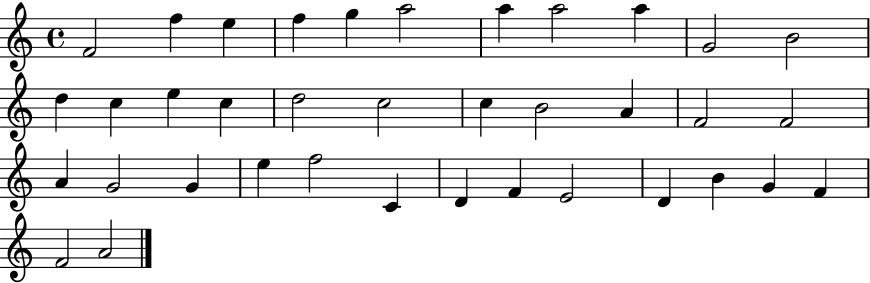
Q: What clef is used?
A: treble